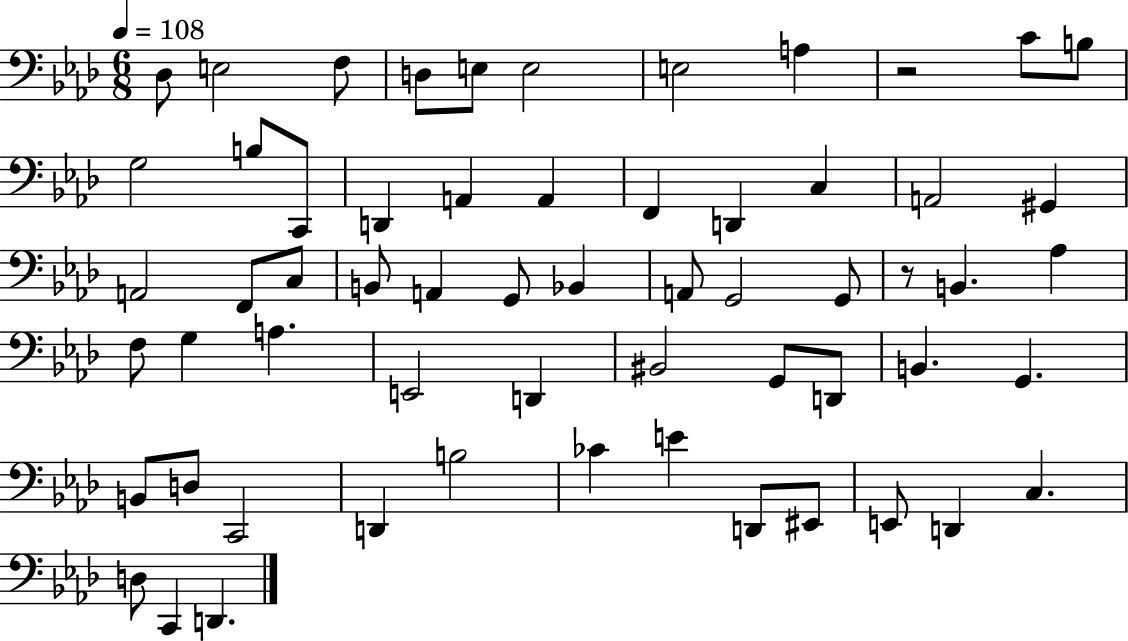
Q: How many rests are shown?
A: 2